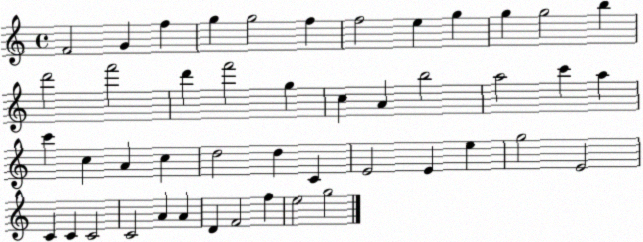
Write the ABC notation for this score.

X:1
T:
M:C
L:1/8
K:C
F4 G2 f2 | g2 g4 f2 | f4 e2 g2 | g2 g4 b2 |
d'4 f'4 | d'2 f'4 g2 | c2 A2 b4 | a4 c'2 a2 |
c'2 c2 A2 c2 | d4 d2 C2 | E4 E2 e2 | g4 E4 |
C2 C2 C4 | C4 A2 A2 | D2 F4 f2 | e4 g4 |]